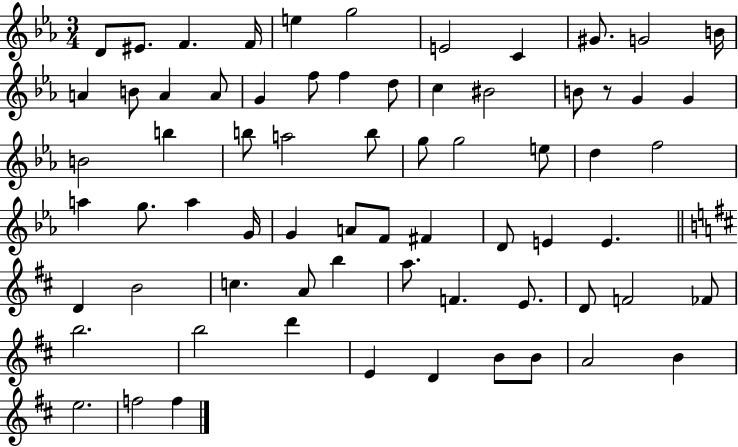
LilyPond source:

{
  \clef treble
  \numericTimeSignature
  \time 3/4
  \key ees \major
  d'8 eis'8. f'4. f'16 | e''4 g''2 | e'2 c'4 | gis'8. g'2 b'16 | \break a'4 b'8 a'4 a'8 | g'4 f''8 f''4 d''8 | c''4 bis'2 | b'8 r8 g'4 g'4 | \break b'2 b''4 | b''8 a''2 b''8 | g''8 g''2 e''8 | d''4 f''2 | \break a''4 g''8. a''4 g'16 | g'4 a'8 f'8 fis'4 | d'8 e'4 e'4. | \bar "||" \break \key b \minor d'4 b'2 | c''4. a'8 b''4 | a''8. f'4. e'8. | d'8 f'2 fes'8 | \break b''2. | b''2 d'''4 | e'4 d'4 b'8 b'8 | a'2 b'4 | \break e''2. | f''2 f''4 | \bar "|."
}